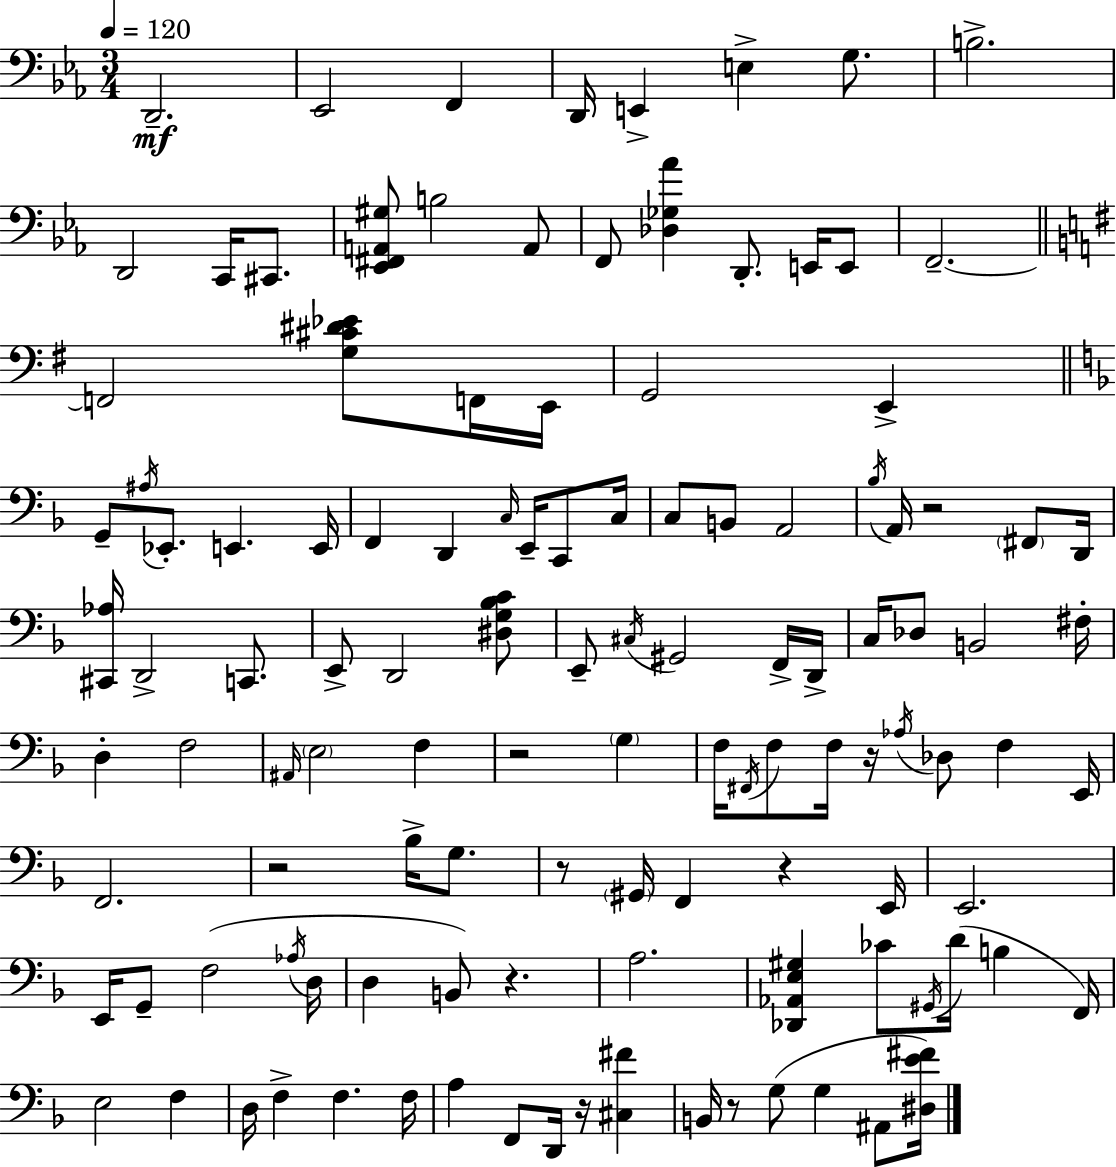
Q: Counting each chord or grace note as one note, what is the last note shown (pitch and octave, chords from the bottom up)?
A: [D#3,E4,F#4]